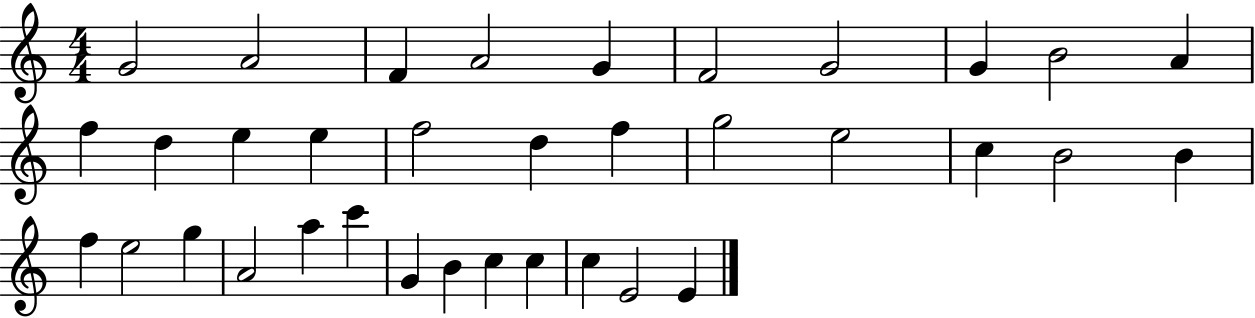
{
  \clef treble
  \numericTimeSignature
  \time 4/4
  \key c \major
  g'2 a'2 | f'4 a'2 g'4 | f'2 g'2 | g'4 b'2 a'4 | \break f''4 d''4 e''4 e''4 | f''2 d''4 f''4 | g''2 e''2 | c''4 b'2 b'4 | \break f''4 e''2 g''4 | a'2 a''4 c'''4 | g'4 b'4 c''4 c''4 | c''4 e'2 e'4 | \break \bar "|."
}